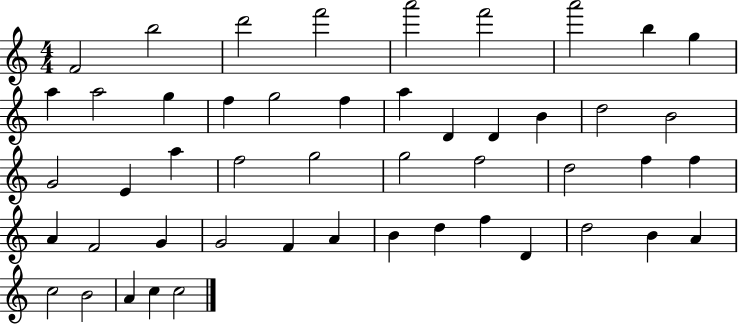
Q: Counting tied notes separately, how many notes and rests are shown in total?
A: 49